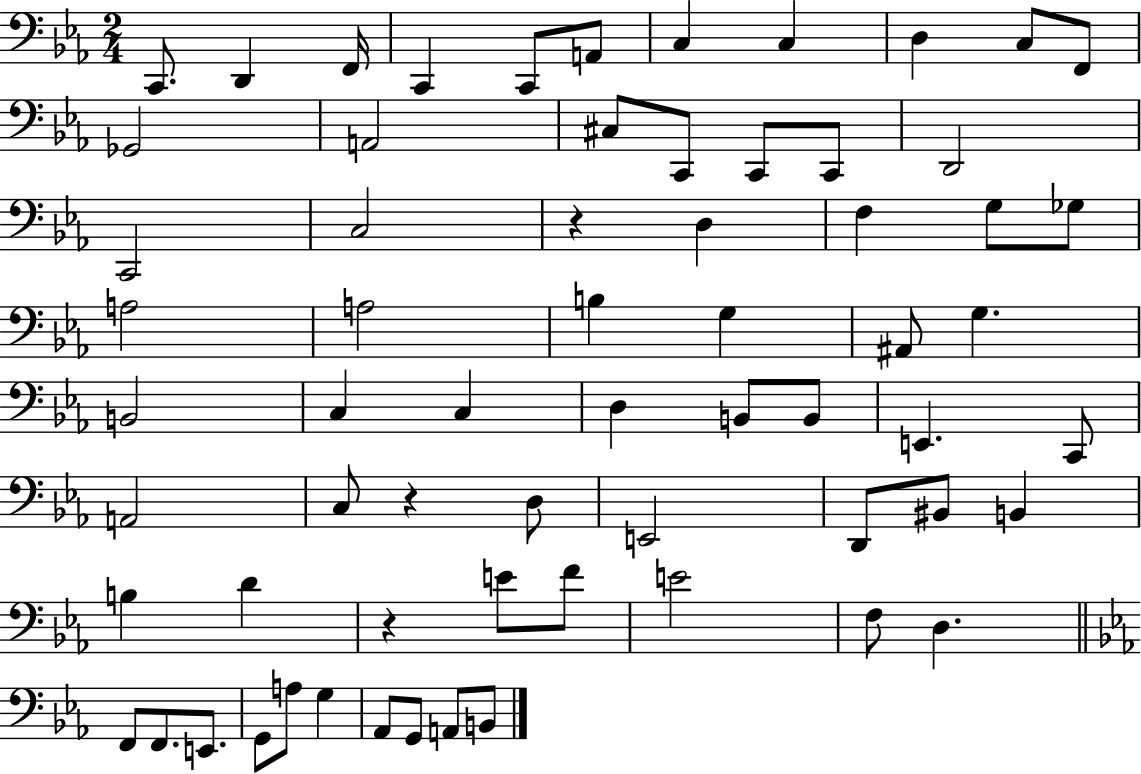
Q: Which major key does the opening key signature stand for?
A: Eb major